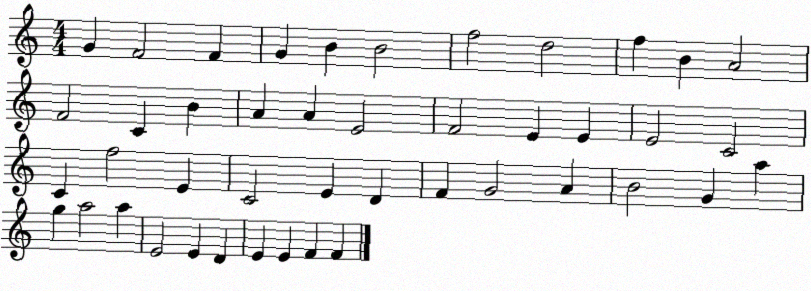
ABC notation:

X:1
T:
M:4/4
L:1/8
K:C
G2 F4 F2 | G2 B2 B4 | f4 d4 | f2 B2 A4 |
F4 C2 B2 | A2 A2 E4 | F4 E2 E2 | E4 C4 |
C2 f4 E2 | C4 E2 D2 | F2 G4 A2 | B4 G2 a2 |
g2 a4 a2 | E4 E2 D2 | E2 E2 F2 F2 |]